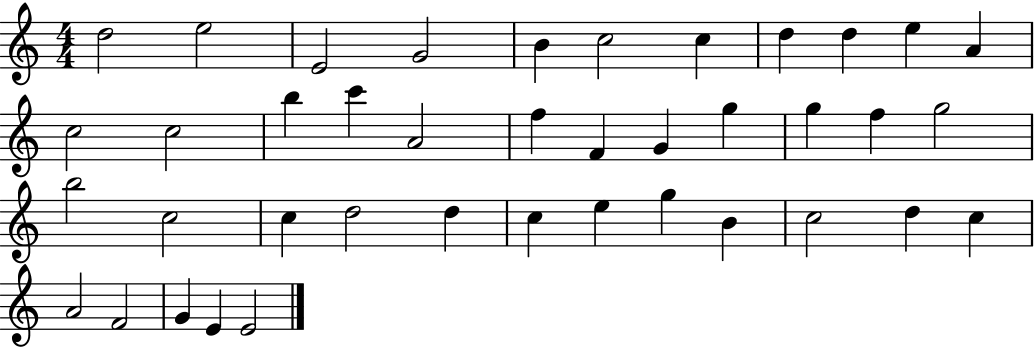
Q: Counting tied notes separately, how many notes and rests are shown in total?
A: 40